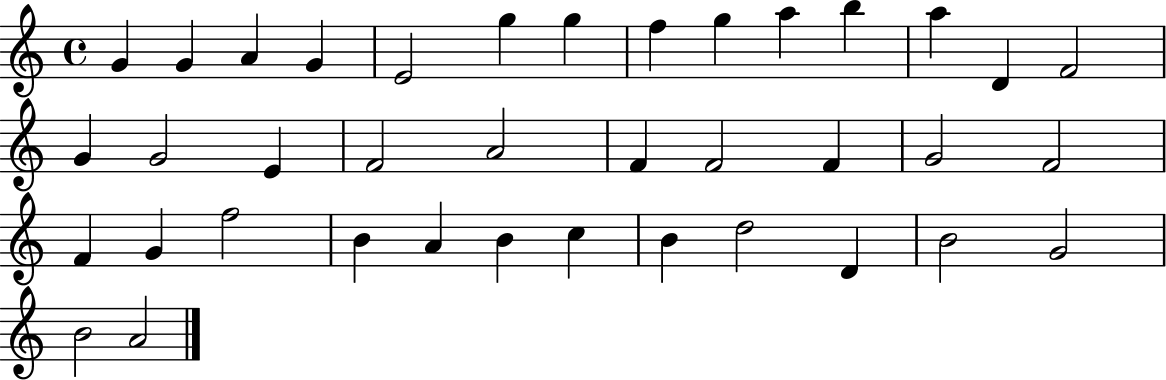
{
  \clef treble
  \time 4/4
  \defaultTimeSignature
  \key c \major
  g'4 g'4 a'4 g'4 | e'2 g''4 g''4 | f''4 g''4 a''4 b''4 | a''4 d'4 f'2 | \break g'4 g'2 e'4 | f'2 a'2 | f'4 f'2 f'4 | g'2 f'2 | \break f'4 g'4 f''2 | b'4 a'4 b'4 c''4 | b'4 d''2 d'4 | b'2 g'2 | \break b'2 a'2 | \bar "|."
}